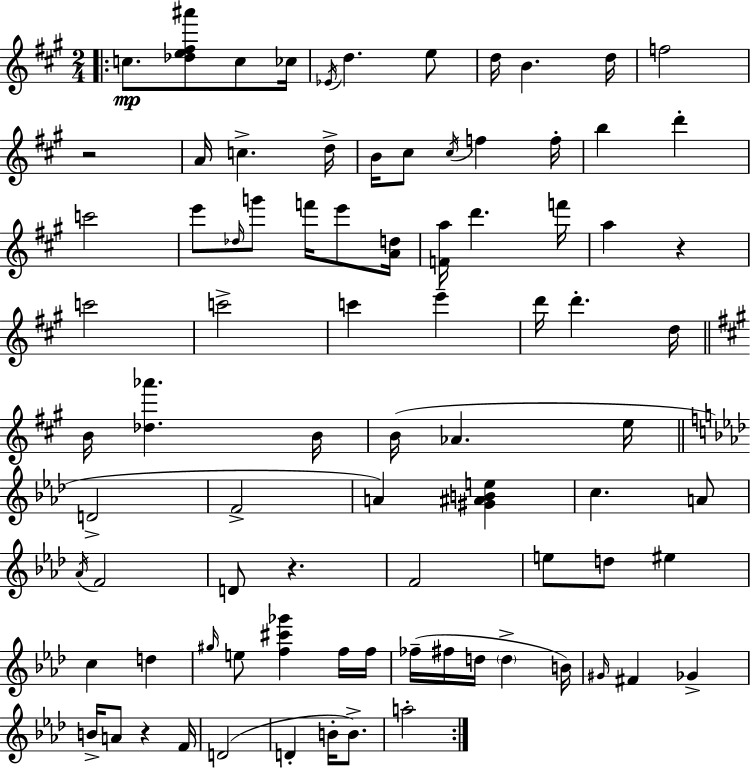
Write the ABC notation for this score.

X:1
T:
M:2/4
L:1/8
K:A
|: !mp!=c3/2 [_def^a'] =c _c/2 | {/_E/2} d3 =e | d/2 B3 d/2 | =f4 |
z4 | A/2 !accent!=c3 !accent!d/2 | B/2 c {/c/2} =f2 .=f/2 | b2 .d'2 |
=c'4 | e' {_d/2} =g' =f'/2 e' [A=d]/2 | [=Fa]/2 d'3 =f'/2 | a2 z2 |
=c'4 | !accent!=c'4 | =c'2 !tenuto!e'2 | d'/2 .d'3 d/2 ||
K:A
B/2 [_d_a']3 B/2 | (B/2 _A3 e/2 ||
K:Ab
!accent!=D4 | !accent!F4 | =A2) [^G^A=B=e]2 | c3 =A |
{/A/2} F4 | =D z3 | F4 | =e =d ^e2 |
c2 =d2 | {^g/2} =e [f^c'_g']2 f/2 f/2 | (!tenuto!_f/2 ^f/2 =d/2 !accent!=d2 =B/2) | {^G/2} ^F2 !accent!_G2 |
!accent!=B/2 =A z2 F/2 | (=D4 | .=D2 .=B/2 !accent!=B3/2) | .=a4 :|